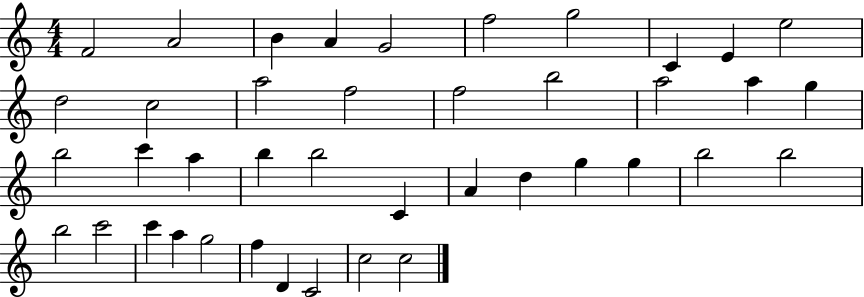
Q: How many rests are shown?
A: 0